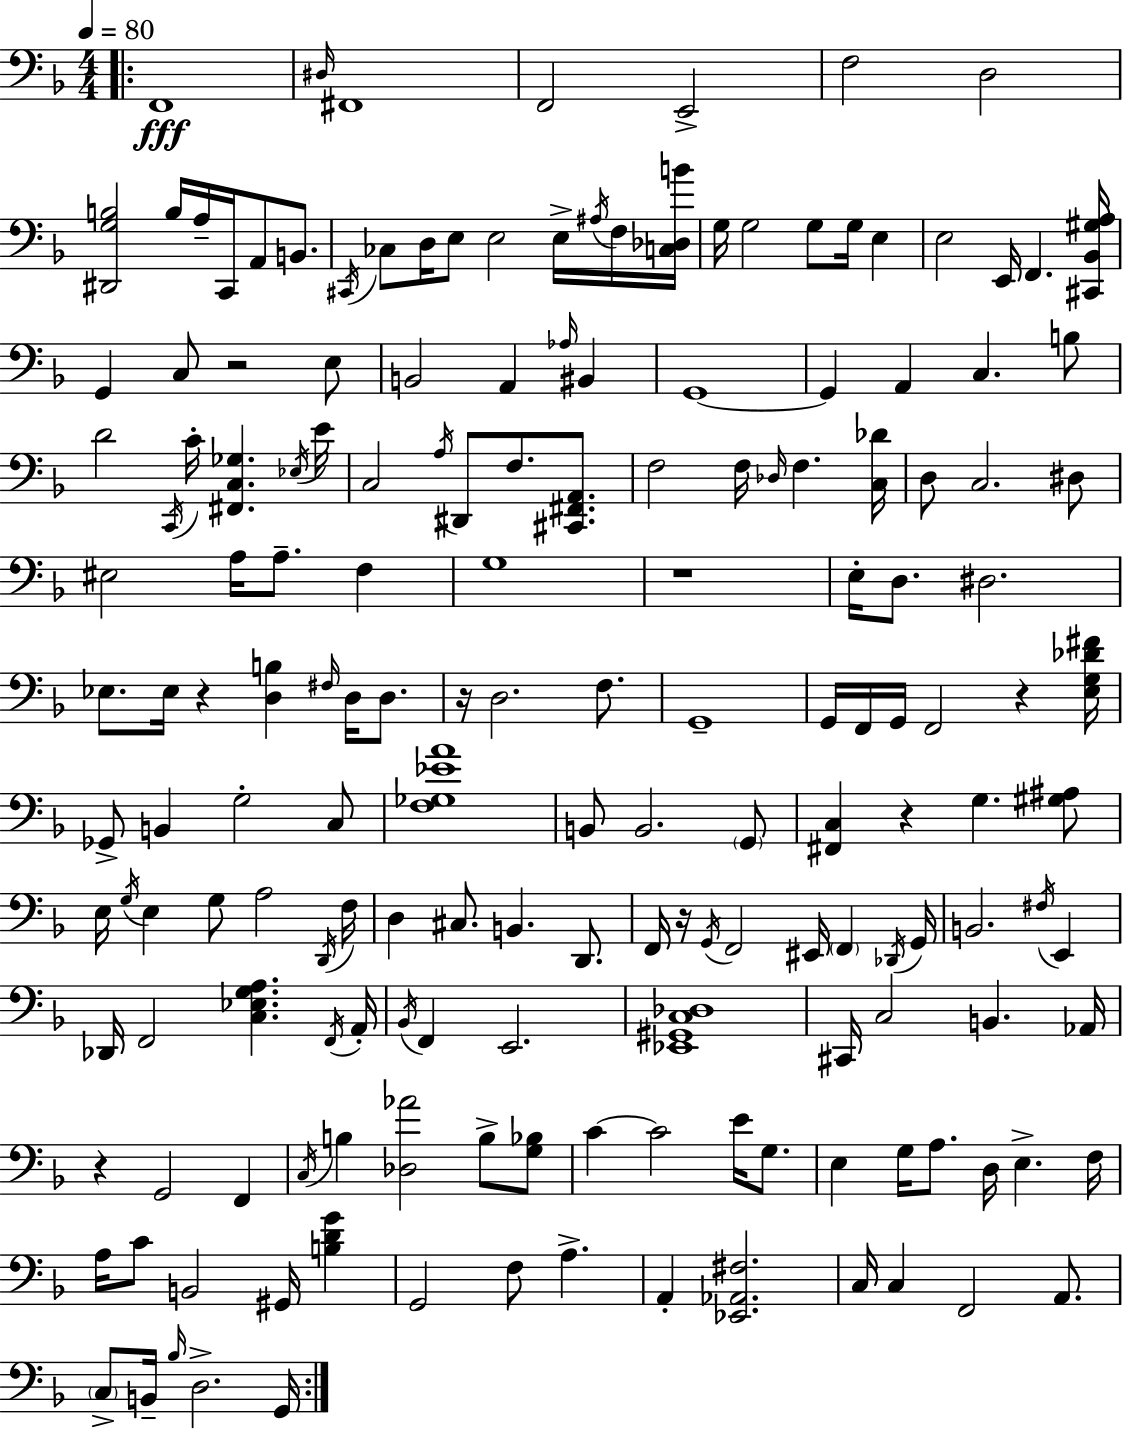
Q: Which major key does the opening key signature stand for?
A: F major